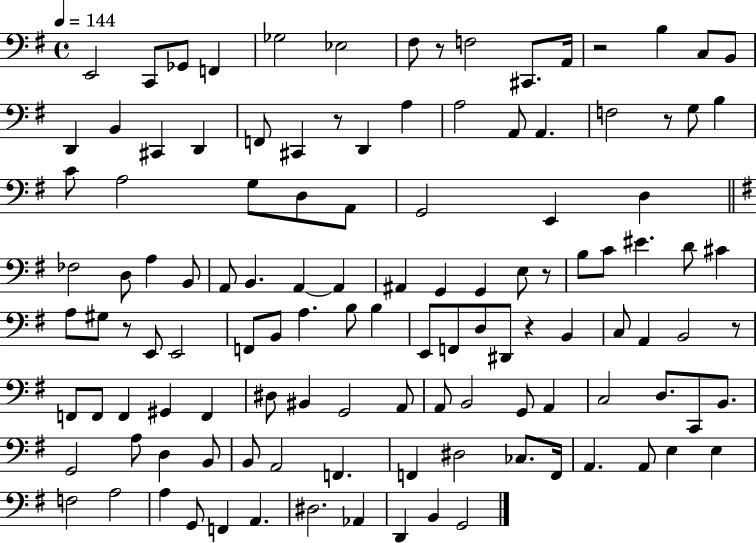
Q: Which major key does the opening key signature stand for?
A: G major